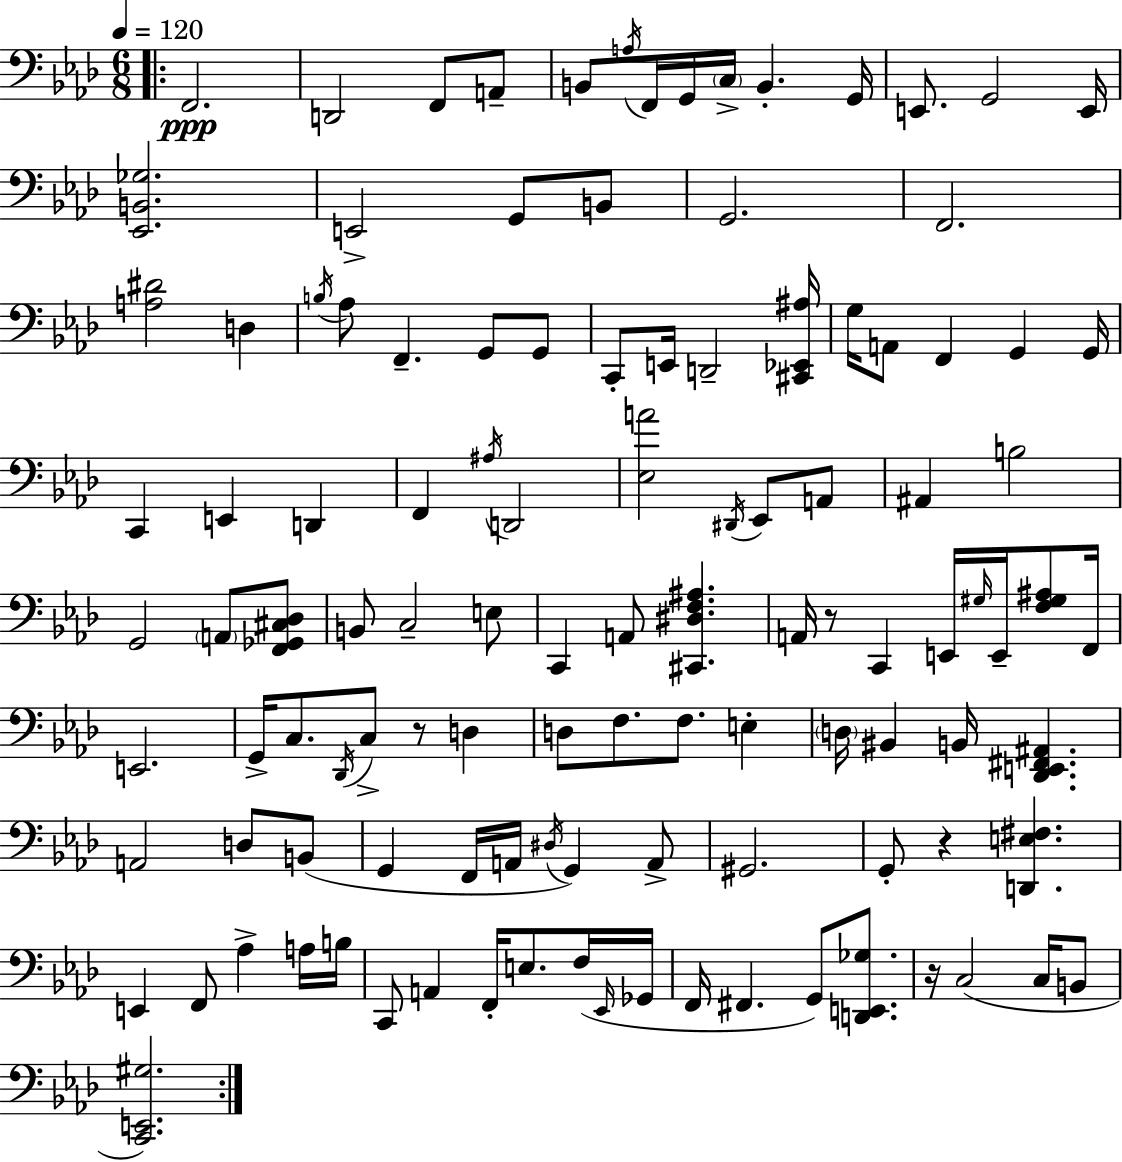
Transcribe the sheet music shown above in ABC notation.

X:1
T:
M:6/8
L:1/8
Q:1/4=120
K:Fm clef=bass
|: !ppp!F,,6 | =D,,4 F,, !tenuto!=A,, | =B,, {/=A,/2} F,,/2 G,,/2 !accent!C,/2 .=B,,3 G,,/2 | =E,,3/2 G,,4 =E,,/2 |
[E,,=B,,_G,]6 | !accent!=E,,4 G,, =B,, | G,,6 | F,,6 |
[=A,^D]4 =D,2 | {/=B,/2} A, !tenuto!F,,3 G,, G,, | .C,, =E,,/2 !tenuto!=D,,4 [^C,,_E,,^A,]/2 | G,/2 =A,, F,,2 G,,2 G,,/2 |
C,,2 =E,,2 =D,,2 | F,,2 {/^A,/2} =D,,4 | [E,=A]4 {/^D,,/2} E,, =A,, | ^A,,2 =B,4 |
G,,4 =A,, [F,,_G,,^C,D,] | =B,, !tenuto!C,4 =E, | C,,2 =A,, [^C,,^D,F,^A,]3 | =A,,/2 z C,,2 =E,,/2 {^G,/2} !tenuto!=E,,/2 [F,^G,^A,] F,,/2 |
=E,,6 | !accent!G,,/2 C,3/2 {/D,,/2} !accent!C, z =D,2 | =D, F,3/2 F,3/2 .=E,2 | =D,/2 ^B,,2 =B,,/2 [_D,,=E,,^F,,^A,,]3 |
=A,,4 =D, (=B,, | G,,2 F,,/2 =A,,/2 {/^D,/2} G,,2) !accent!=A,, | ^G,,6 | .G,, z2 [=D,,=E,^F,]3 |
=E,,2 F,, !accent!A,2 =A,/2 =B,/2 | C,, =A,,2 .F,,/2 =E,3/2 (F,/2 {_E,,/2} _G,,/2 | F,,/2 ^F,,3 G,,) [=D,,=E,,_G,]3/2 | z/2 (C,4 C,/2 =B,, |
[C,,=E,,^G,]6) :|